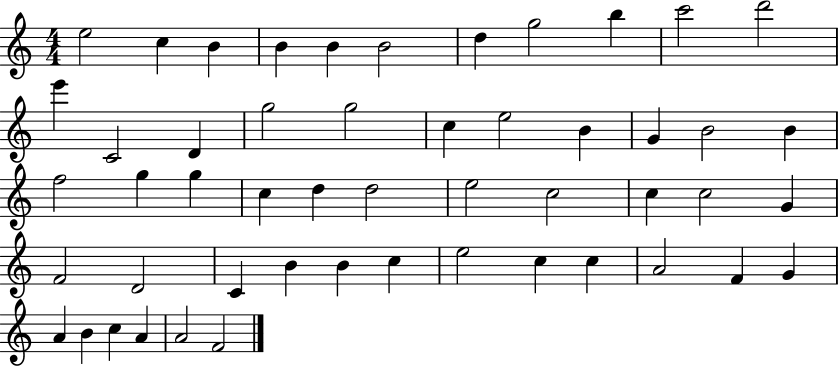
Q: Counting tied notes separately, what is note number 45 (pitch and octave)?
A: G4